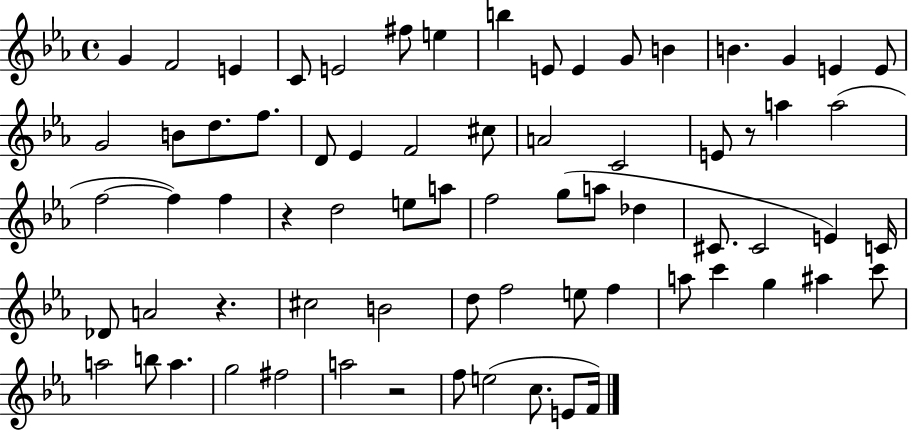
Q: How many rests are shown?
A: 4